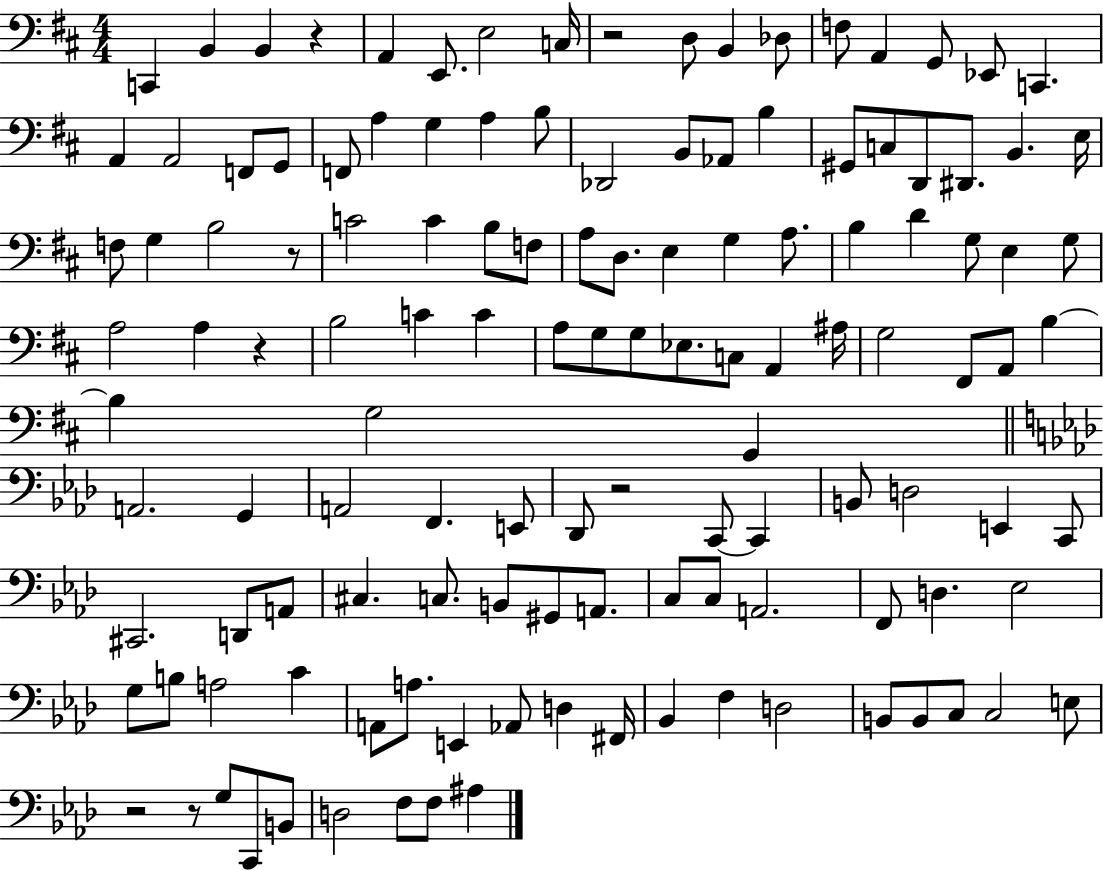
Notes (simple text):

C2/q B2/q B2/q R/q A2/q E2/e. E3/h C3/s R/h D3/e B2/q Db3/e F3/e A2/q G2/e Eb2/e C2/q. A2/q A2/h F2/e G2/e F2/e A3/q G3/q A3/q B3/e Db2/h B2/e Ab2/e B3/q G#2/e C3/e D2/e D#2/e. B2/q. E3/s F3/e G3/q B3/h R/e C4/h C4/q B3/e F3/e A3/e D3/e. E3/q G3/q A3/e. B3/q D4/q G3/e E3/q G3/e A3/h A3/q R/q B3/h C4/q C4/q A3/e G3/e G3/e Eb3/e. C3/e A2/q A#3/s G3/h F#2/e A2/e B3/q B3/q G3/h G2/q A2/h. G2/q A2/h F2/q. E2/e Db2/e R/h C2/e C2/q B2/e D3/h E2/q C2/e C#2/h. D2/e A2/e C#3/q. C3/e. B2/e G#2/e A2/e. C3/e C3/e A2/h. F2/e D3/q. Eb3/h G3/e B3/e A3/h C4/q A2/e A3/e. E2/q Ab2/e D3/q F#2/s Bb2/q F3/q D3/h B2/e B2/e C3/e C3/h E3/e R/h R/e G3/e C2/e B2/e D3/h F3/e F3/e A#3/q